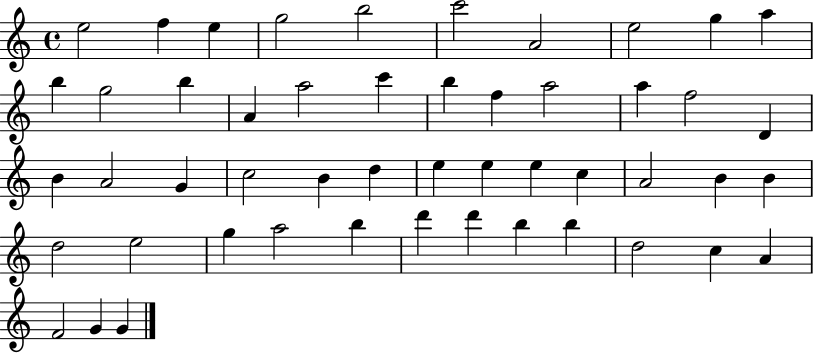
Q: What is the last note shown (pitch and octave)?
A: G4